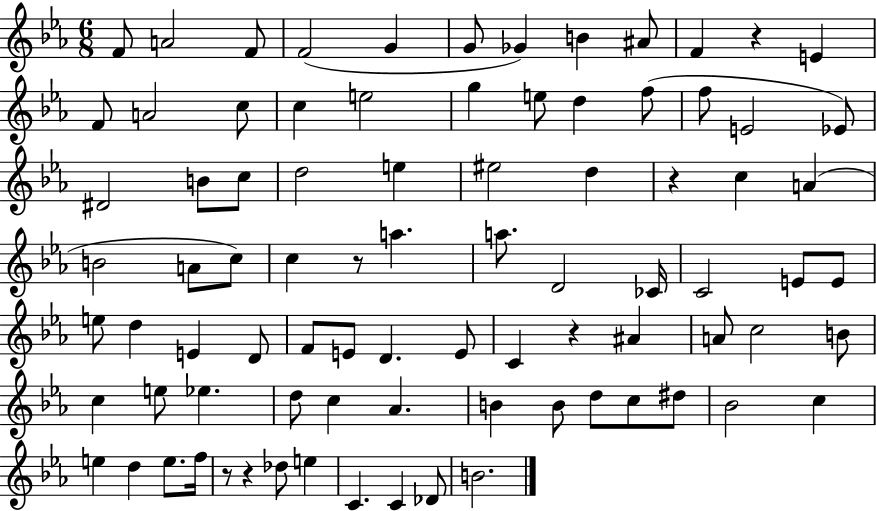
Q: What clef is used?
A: treble